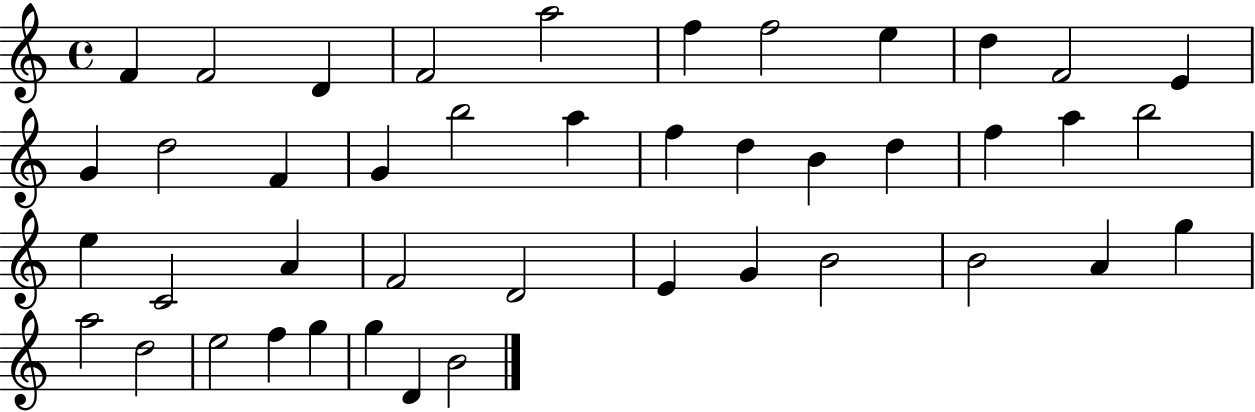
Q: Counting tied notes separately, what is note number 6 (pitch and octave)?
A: F5